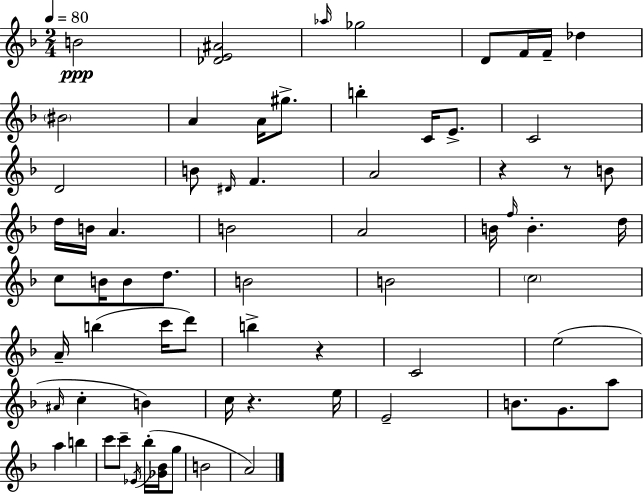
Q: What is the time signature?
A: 2/4